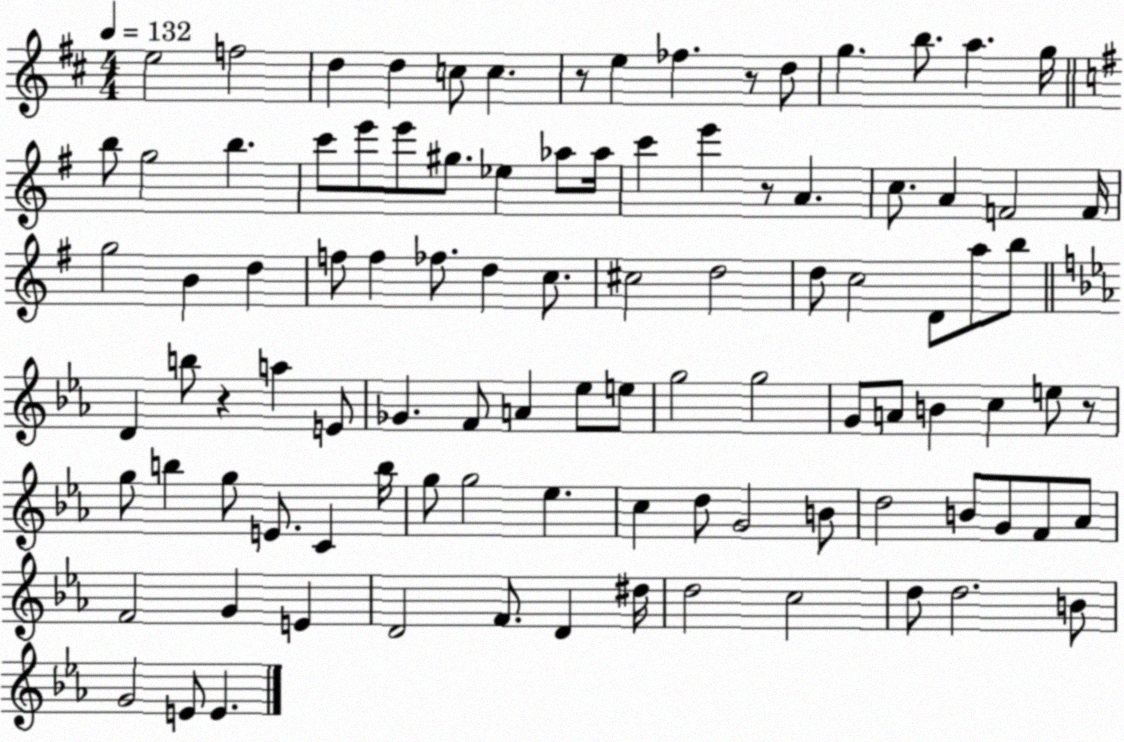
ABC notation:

X:1
T:
M:4/4
L:1/8
Q:1/4=132
K:D
e4 =f4 | d2 d2 =c =c3 | z e2 _f3 z d | g3 b3/2 a3 g/2 ||
K:G
b g4 b3 | c' e' e' ^g3/2 _e2 _a _a/2 | c'2 e'2 z A3 | c3/2 A2 =F4 =F/2 |
g4 B2 d2 | =f =f2 _f3/2 d2 c3/2 | ^c4 d4 | d c4 D a b ||
K:Eb
D2 =b z2 =a2 =E | _G3 F =A2 e =e | g4 g4 | G =A =B2 c2 =e z |
g =b2 g =E3/2 C2 =b/2 | g g4 e3 | c2 d G4 =B | d4 =B G F A |
F4 G2 =E2 | D4 F3/2 D2 ^d/2 | d4 c4 | d d6 =B |
G4 =E =E3 |]